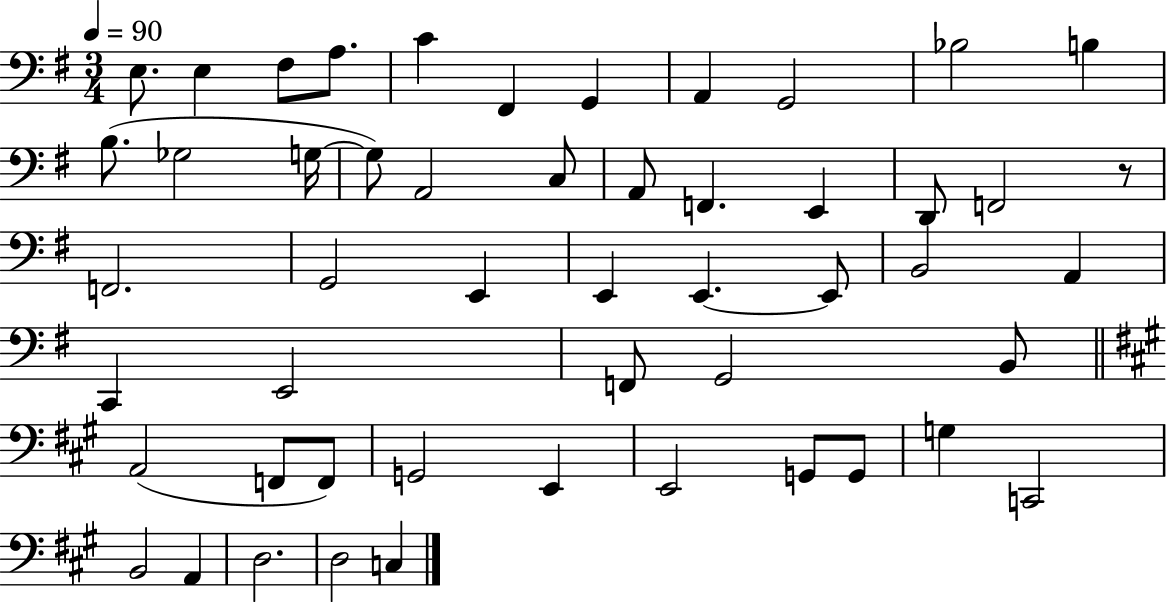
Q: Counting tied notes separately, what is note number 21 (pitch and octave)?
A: D2